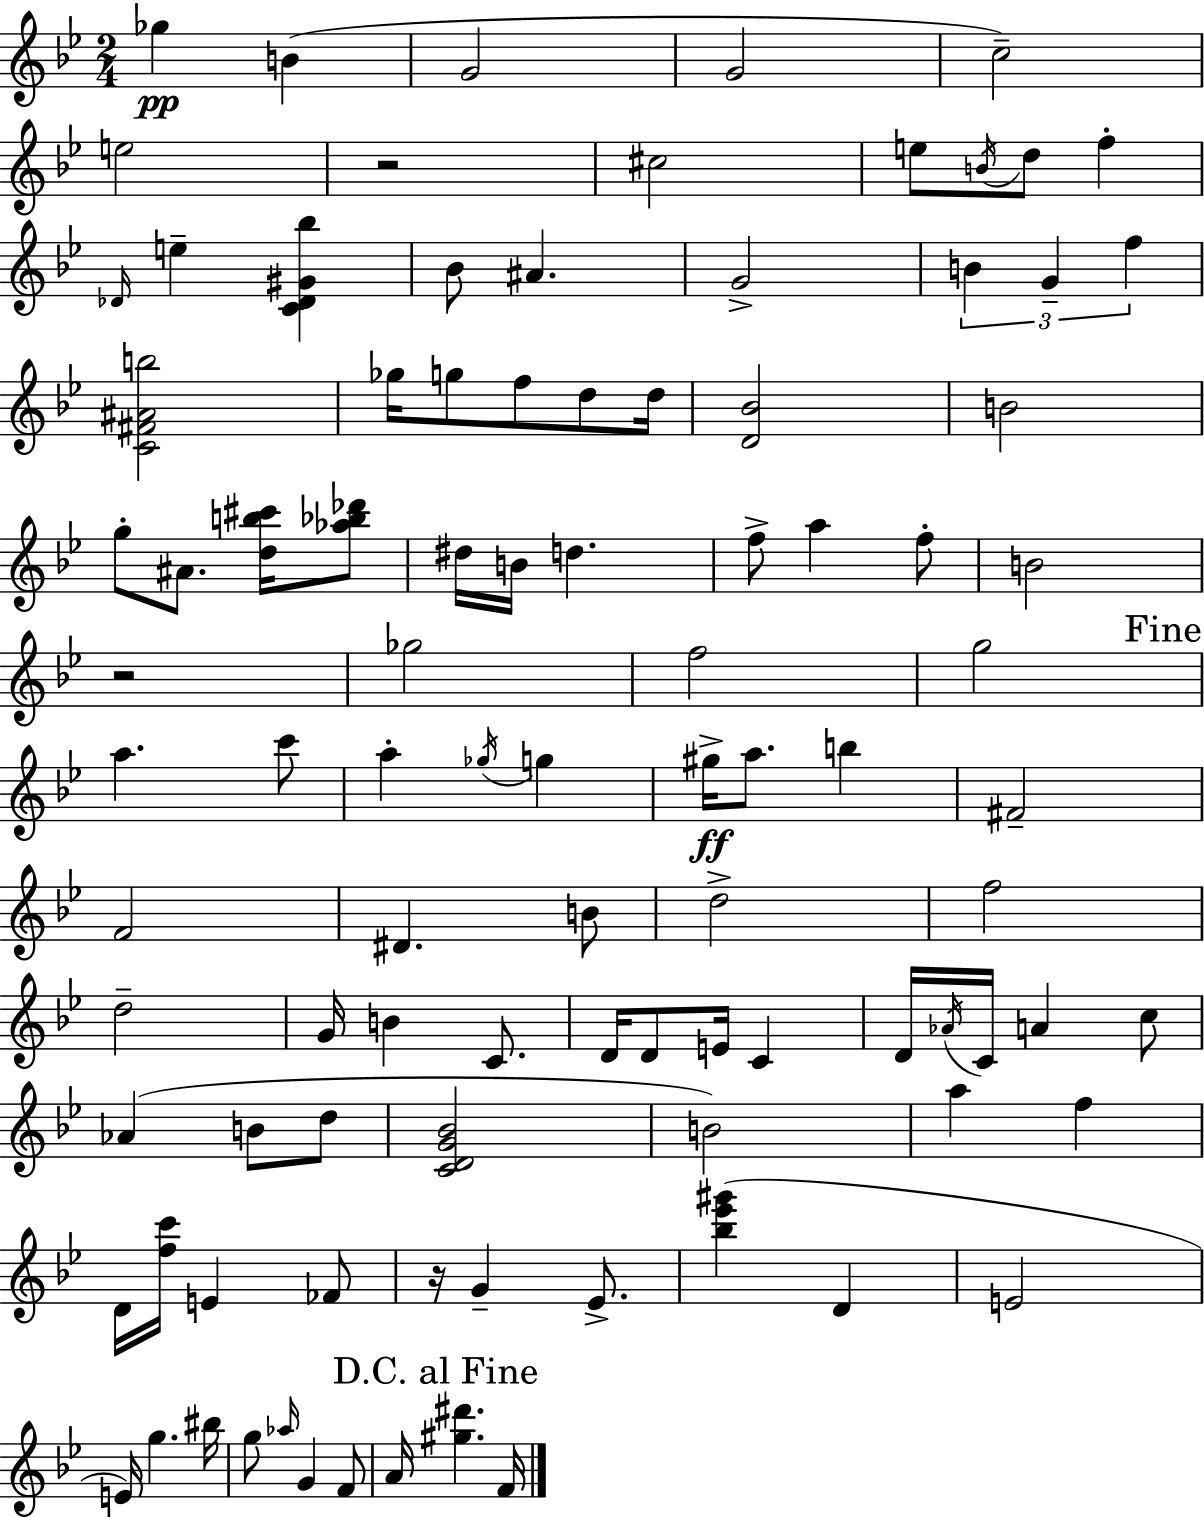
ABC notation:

X:1
T:
M:2/4
L:1/8
K:Bb
!pp!_g2 (=B2 | G4 | G4 | !tenuto!c4) |
=e4 | z4 | ^c4 | =e {/=B/2} d .f2 |
{_D/2} !tenuto!=e2 [C_D^Gb]2 | B ^A3 | !accent!G4 | (3=B2 !tenuto!G2 f2 |
[C^F^A=b]4 | _g/2 =g f d d/2 | [DB]4 | =B4 |
.g ^A3/2 [d=b^c']/2 [_a_b_d'] | ^d/2 =B/2 =d3 | !accent!f a2 .f | =B4 |
z4 | _g4 | f4 | g4 "^Fine"|
a3 c' | .a2 {/_g/2} =g2 | !ff!!accent!^g/2 a3/2 =b2 | !tenuto!^F4 |
F4 | ^D3 =B | !accent!d4 | f4 |
!tenuto!d4 | G/2 =B2 C3/2 | D/2 D =E/2 C2 | D/2 {/_A/2} C/2 =A2 c |
(_A2 =B d | [CDGB]4 | =B4) | a2 f2 |
D/2 [fc']/2 =E2 _F | z/2 !tenuto!G2 !accent!E3/2 | ([be'^g']2 D2 | =E4 |
=E/2) g3 ^b/2 | g {_a/2} G2 F | A/2 [^g^d']3 F/2 "^D.C. al Fine"|]